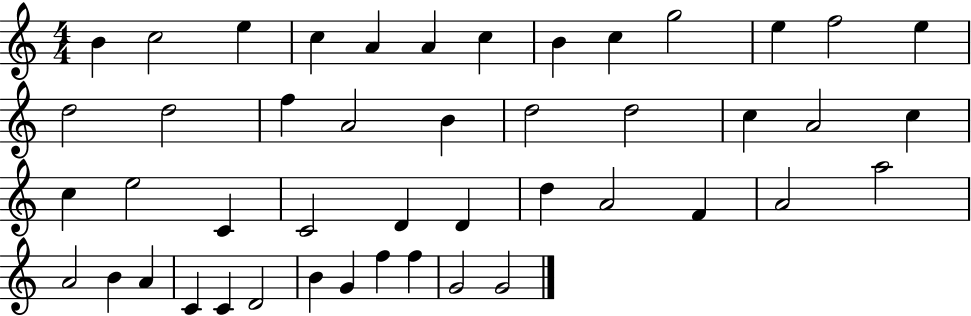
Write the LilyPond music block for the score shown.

{
  \clef treble
  \numericTimeSignature
  \time 4/4
  \key c \major
  b'4 c''2 e''4 | c''4 a'4 a'4 c''4 | b'4 c''4 g''2 | e''4 f''2 e''4 | \break d''2 d''2 | f''4 a'2 b'4 | d''2 d''2 | c''4 a'2 c''4 | \break c''4 e''2 c'4 | c'2 d'4 d'4 | d''4 a'2 f'4 | a'2 a''2 | \break a'2 b'4 a'4 | c'4 c'4 d'2 | b'4 g'4 f''4 f''4 | g'2 g'2 | \break \bar "|."
}